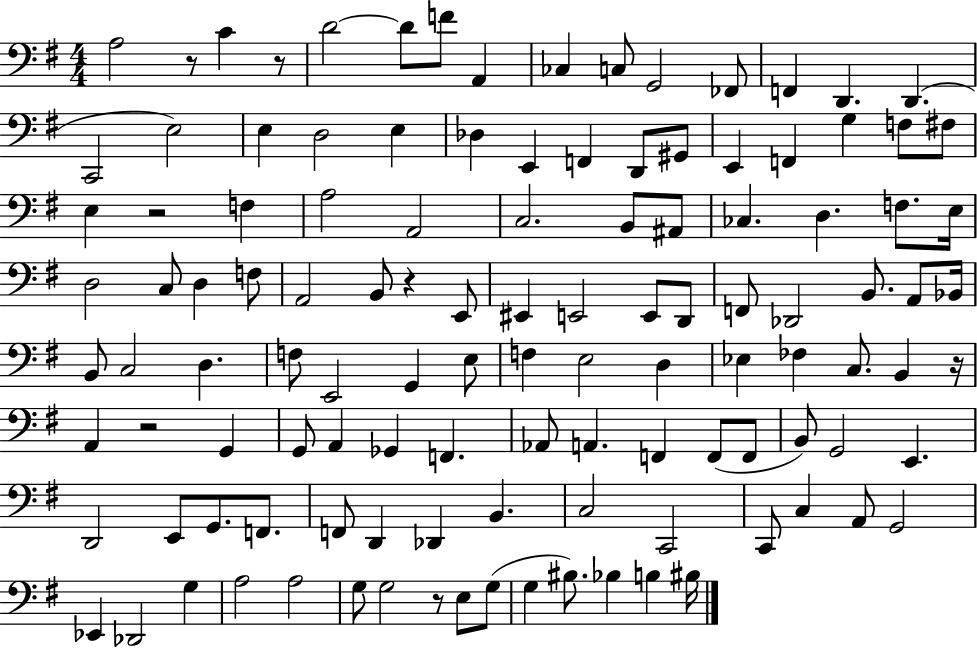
A3/h R/e C4/q R/e D4/h D4/e F4/e A2/q Cb3/q C3/e G2/h Fb2/e F2/q D2/q. D2/q. C2/h E3/h E3/q D3/h E3/q Db3/q E2/q F2/q D2/e G#2/e E2/q F2/q G3/q F3/e F#3/e E3/q R/h F3/q A3/h A2/h C3/h. B2/e A#2/e Cb3/q. D3/q. F3/e. E3/s D3/h C3/e D3/q F3/e A2/h B2/e R/q E2/e E#2/q E2/h E2/e D2/e F2/e Db2/h B2/e. A2/e Bb2/s B2/e C3/h D3/q. F3/e E2/h G2/q E3/e F3/q E3/h D3/q Eb3/q Fb3/q C3/e. B2/q R/s A2/q R/h G2/q G2/e A2/q Gb2/q F2/q. Ab2/e A2/q. F2/q F2/e F2/e B2/e G2/h E2/q. D2/h E2/e G2/e. F2/e. F2/e D2/q Db2/q B2/q. C3/h C2/h C2/e C3/q A2/e G2/h Eb2/q Db2/h G3/q A3/h A3/h G3/e G3/h R/e E3/e G3/e G3/q B#3/e. Bb3/q B3/q B#3/s